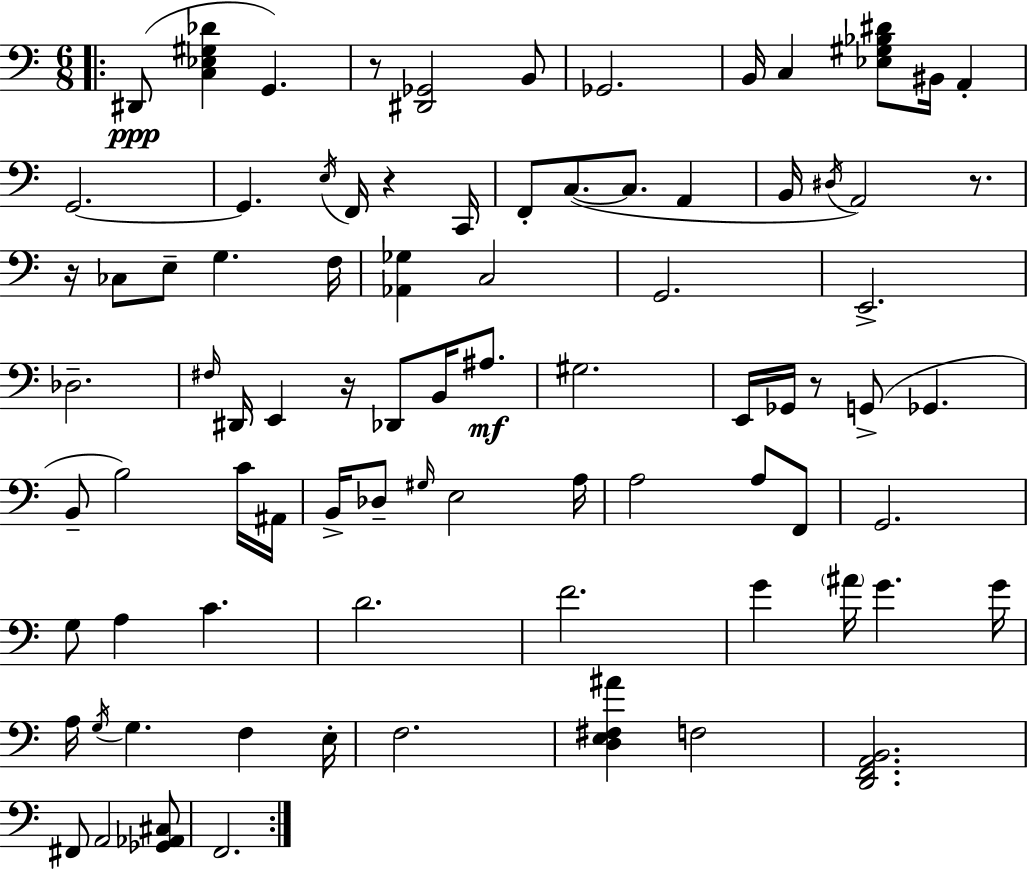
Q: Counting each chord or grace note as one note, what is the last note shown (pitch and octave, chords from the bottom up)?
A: F2